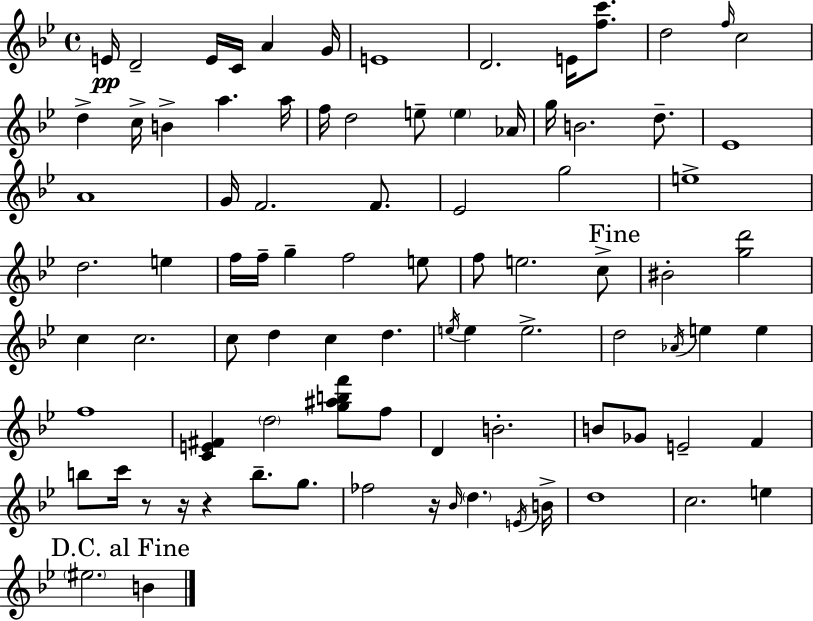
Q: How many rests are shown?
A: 4